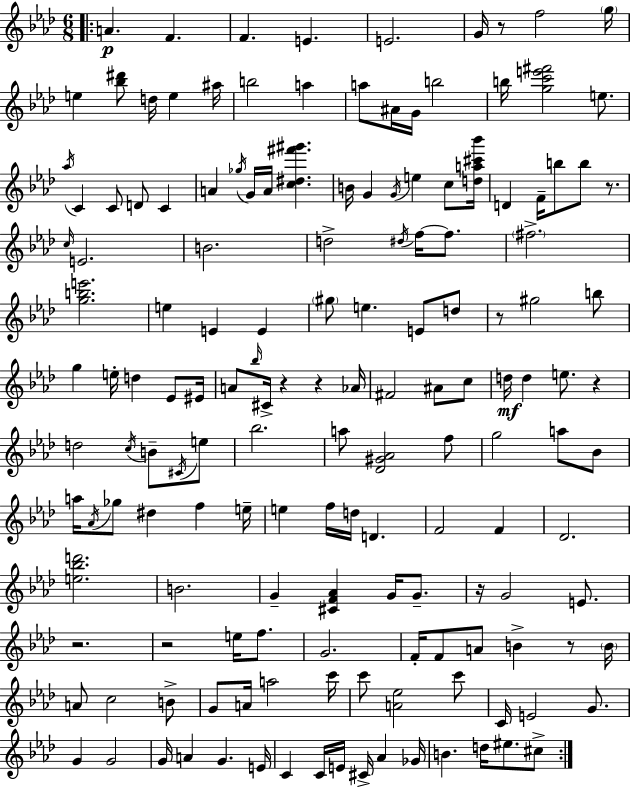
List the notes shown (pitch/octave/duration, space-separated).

A4/q. F4/q. F4/q. E4/q. E4/h. G4/s R/e F5/h G5/s E5/q [Bb5,D#6]/e D5/s E5/q A#5/s B5/h A5/q A5/e A#4/s G4/s B5/h B5/s [G5,C6,E6,F#6]/h E5/e. {Ab5/s} C4/q C4/e D4/e C4/q A4/q {Gb5/s} G4/s A4/s [C5,D#5,F#6,G#6]/q. B4/s G4/q {G4/s} E5/q C5/e [D5,A5,C#6,Bb6]/s D4/q F4/s B5/e B5/e R/e. {C5/s} E4/h. B4/h. D5/h {D#5/s} F5/s F5/e. F#5/h. [G5,B5,E6]/h. E5/q E4/q E4/q G#5/e E5/q. E4/e D5/e R/e G#5/h B5/e G5/q E5/s D5/q Eb4/e E#4/s A4/e {Bb5/s} C#4/s R/q R/q Ab4/s F#4/h A#4/e C5/e D5/s D5/q E5/e. R/q D5/h {C5/s} B4/e {C#4/s} E5/e Bb5/h. A5/e [Db4,G#4,Ab4]/h F5/e G5/h A5/e Bb4/e A5/s {Ab4/s} Gb5/e D#5/q F5/q E5/s E5/q F5/s D5/s D4/q. F4/h F4/q Db4/h. [E5,Bb5,D6]/h. B4/h. G4/q [C#4,F4,Ab4]/q G4/s G4/e. R/s G4/h E4/e. R/h. R/h E5/s F5/e. G4/h. F4/s F4/e A4/e B4/q R/e B4/s A4/e C5/h B4/e G4/e A4/s A5/h C6/s C6/e [A4,Eb5]/h C6/e C4/s E4/h G4/e. G4/q G4/h G4/s A4/q G4/q. E4/s C4/q C4/s E4/s C#4/s Ab4/q Gb4/s B4/q. D5/s E#5/e. C#5/e